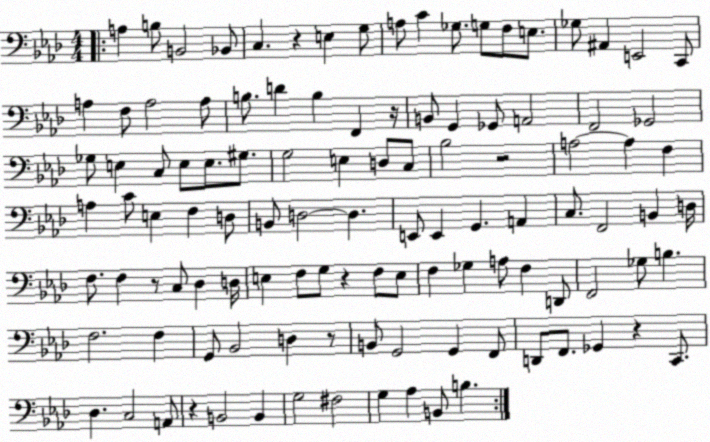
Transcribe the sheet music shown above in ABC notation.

X:1
T:
M:4/4
L:1/8
K:Ab clef=bass
|: =A,2 =B, =B,,4 _B,, | C,3 z2 =E,2 G, | =A, C2 _G,3/2 =G, F, =E,3/2 | _G, ^A,,2 =E,,4 C,, |
=A,2 F, =A,4 =A, | =B,3/2 =D2 =B,2 F,,2 z/2 | =B,, G,,2 _G,, =A,,4 | F,,4 _G,,4 |
_G, =E,2 C, =E, =E,3/2 ^G,3/2 | G,4 =E,2 =D, C, | B,4 z4 | =A,4- =A,2 F,2 |
=A,2 C =E,2 F,2 =D, | =B,, =D,4- =D,3 | =E,, =E,,2 G,,3 =A,,2 | C,3/2 F,,4 =B,,2 =D,/2 |
F,3/2 F,2 z C, D,2 =D,/2 | =E,2 F, G, z2 F, =E, | F,2 _G,2 =A, F,2 =D,, | F,,4 _G, =B,3 |
F,6 F,2 | G,, B,,4 =D,2 z | =B,, G,,4 G,,2 F,, | =D,, F,,3/2 _G,,2 z2 C,,3/2 |
D,3 C,4 =A,, | z2 =B,,4 =B,,2 | G,4 ^F,4 | G,2 A,2 =B,, =B,3 :|